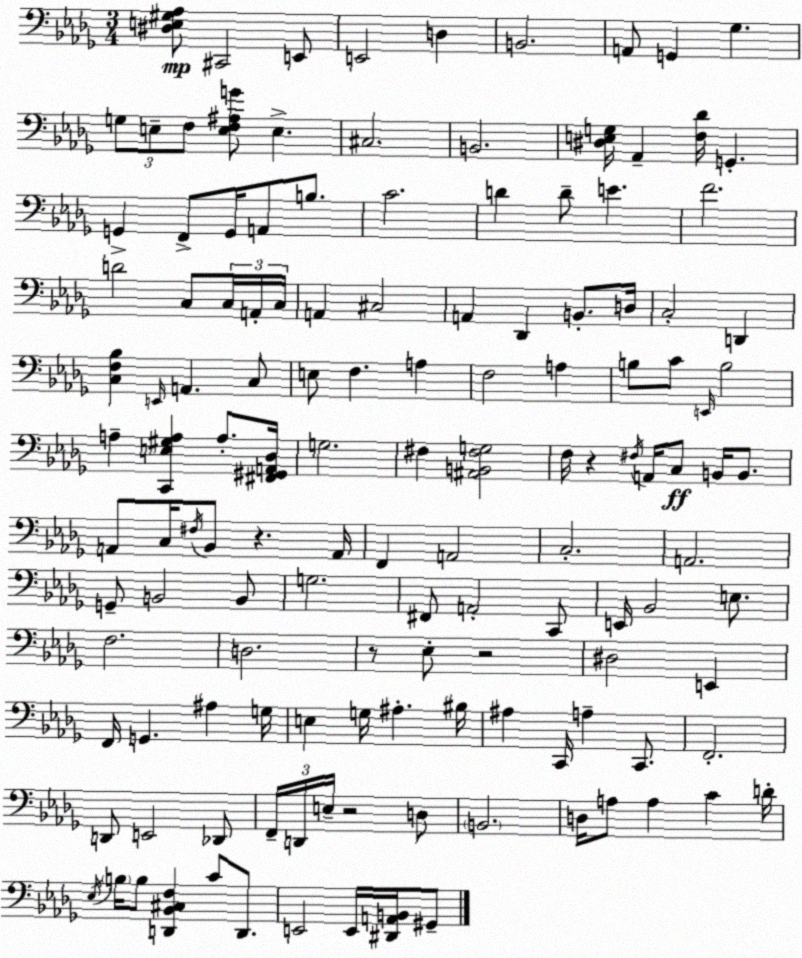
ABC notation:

X:1
T:
M:3/4
L:1/8
K:Bbm clef=bass
!mp![^D,=E,^G,A,] ^C,,4 =E,, | =E,,4 =D,2 | =B,,6 | =A,, =G,,2 _G,3 |
(3=G, !tenuto!=E, F, [=E,F,^A,=G] !accent!=E,3 | ^C,6 | =B,,6 | [^D,=E,=G,]/2 !tenuto!A,,2 [F,_D]/2 .=G,,3 |
!accent!=G,,2 !accent!F,, =G,,/2 =A,, =B,3/2 | C6 | =D2 !tenuto!=D =E3 | F6 |
=D4 C, (3C,/2 .=A,,/2 C,/2 | =A,,2 ^C,4 | =A,,2 D,,2 .=B,,3/2 =D,/2 | .C,4 =D,,2 |
[C,F,B,]2 {=E,,/2} =A,,3 C, | =E, F,3 =A,2 | F,4 =A,2 | =B, C {=E,,/2} =B,4 |
!tenuto!=A,2 [C,,=E,^G,=A,]2 .=A,3/2 [^F,,^G,,=A,,D,]/2 | =G,6 | ^F,2 [^A,,=B,,^F,=G,]4 | F,/2 z2 {/^F,/2} =A,,/2 !ff!C, =B,,/2 =B,,3/2 |
=A,, C,/2 {/^F,/2} B,, z3 =A,,/2 | F,,2 =A,,4 | .C,6 | =A,,6 |
!tenuto!=G,, =B,,4 =B,, | =G,6 | ^F,, .=A,,4 C,, | =E,,/2 B,,4 =E,3/2 |
F,6 | =D,6 | z .E, z4 | ^D,4 =E,,2 |
F,,/2 =G,,3 ^A,2 =G,/2 | =E,2 =G,/2 .^A,3 ^B,/2 | ^A,2 C,,/2 !tenuto!=A,2 C,,3/2 | .F,,6 |
=D,, =E,,4 _D,, | (3!tenuto!F,,/2 =D,,/2 !tenuto!=E,/2 z4 =D, | =B,,6 | =D,/2 =A, =A,2 C2 .=D/2 |
{/E,/2} =B,/2 =B, [=D,,_B,,^C,F,]2 =C =D,,3/2 | =E,,4 =E,,/2 [^D,,=A,,=B,,]/2 !tenuto!^G,, |]